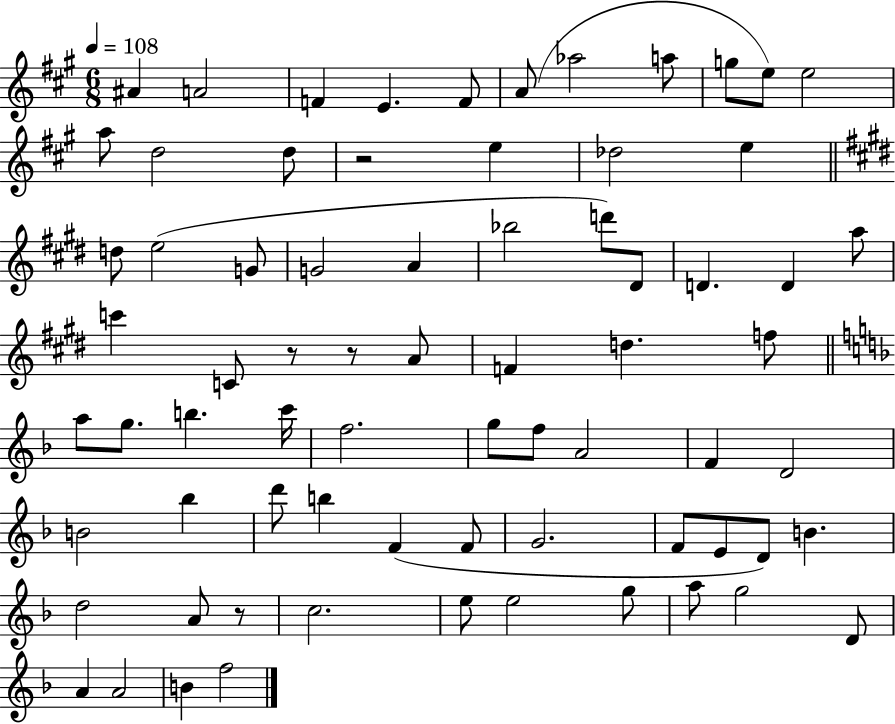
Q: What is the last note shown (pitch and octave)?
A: F5